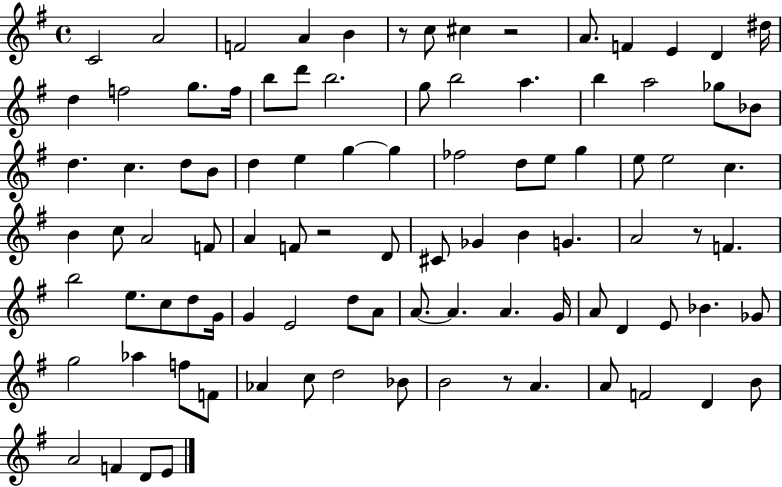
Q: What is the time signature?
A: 4/4